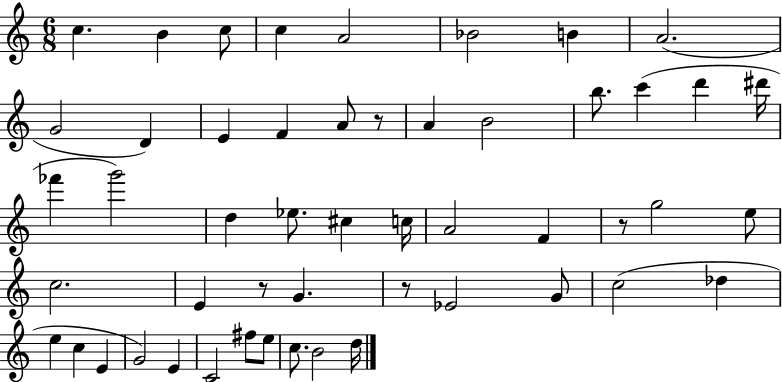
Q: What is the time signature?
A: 6/8